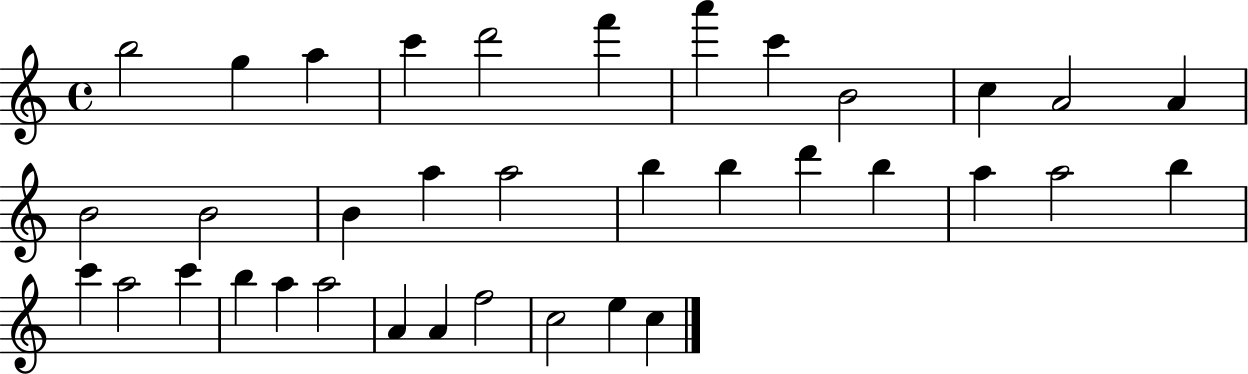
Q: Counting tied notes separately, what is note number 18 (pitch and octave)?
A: B5